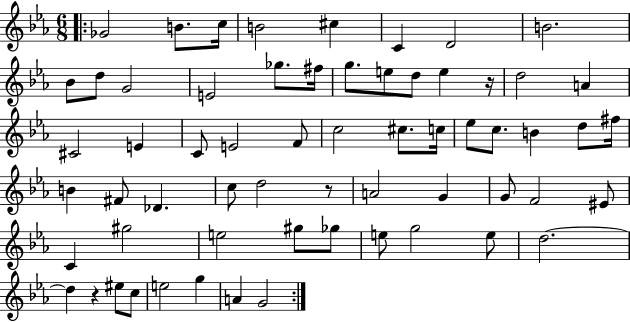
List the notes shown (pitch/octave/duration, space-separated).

Gb4/h B4/e. C5/s B4/h C#5/q C4/q D4/h B4/h. Bb4/e D5/e G4/h E4/h Gb5/e. F#5/s G5/e. E5/e D5/e E5/q R/s D5/h A4/q C#4/h E4/q C4/e E4/h F4/e C5/h C#5/e. C5/s Eb5/e C5/e. B4/q D5/e F#5/s B4/q F#4/e Db4/q. C5/e D5/h R/e A4/h G4/q G4/e F4/h E#4/e C4/q G#5/h E5/h G#5/e Gb5/e E5/e G5/h E5/e D5/h. D5/q R/q E#5/e C5/e E5/h G5/q A4/q G4/h